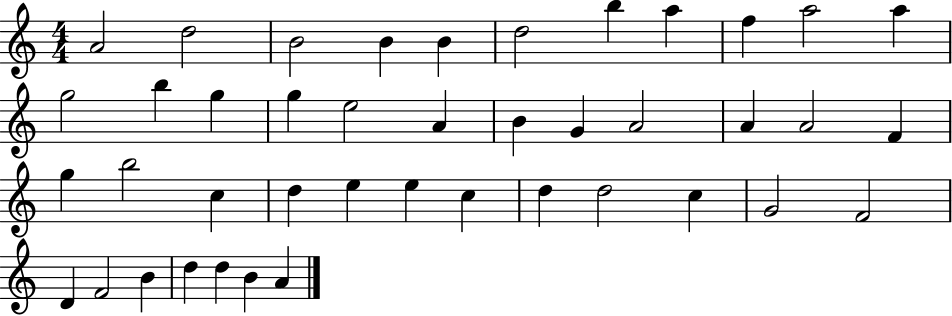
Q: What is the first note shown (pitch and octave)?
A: A4